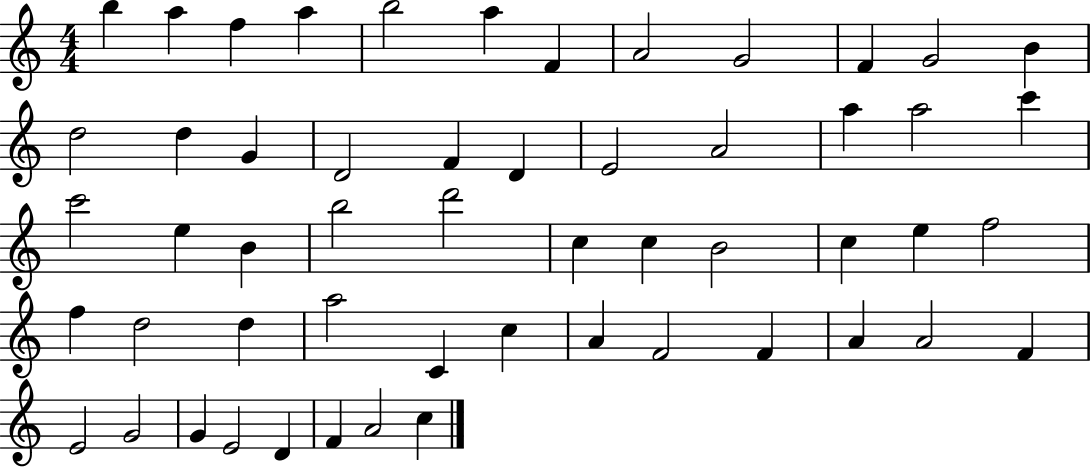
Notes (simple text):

B5/q A5/q F5/q A5/q B5/h A5/q F4/q A4/h G4/h F4/q G4/h B4/q D5/h D5/q G4/q D4/h F4/q D4/q E4/h A4/h A5/q A5/h C6/q C6/h E5/q B4/q B5/h D6/h C5/q C5/q B4/h C5/q E5/q F5/h F5/q D5/h D5/q A5/h C4/q C5/q A4/q F4/h F4/q A4/q A4/h F4/q E4/h G4/h G4/q E4/h D4/q F4/q A4/h C5/q